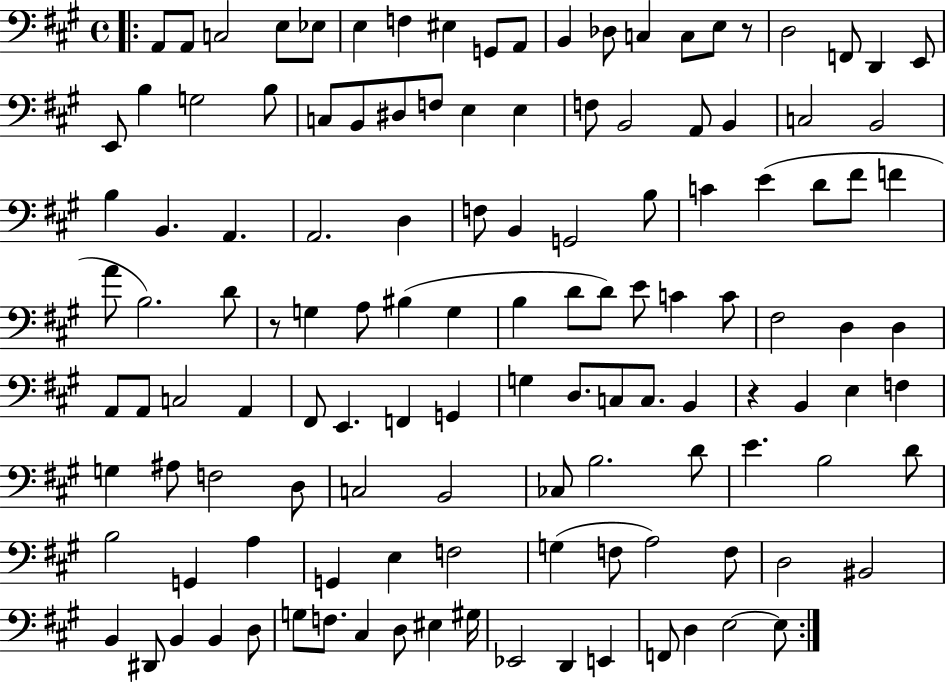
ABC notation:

X:1
T:
M:C
L:1/8
K:A clef=bass
|: A,, A,, =C,4 E, _E, | E,2 =F,2 ^E,2 =G,, A,, | B,,2 _D, =C,2 =C, E, z | D,4 =F,, D,,2 E,, |
E,, B,2 =G,4 B, | =C, B,, ^D, =F, E,2 E,2 | =F, B,,4 A,, B,,2 | =C,4 B,,4 |
B,2 B,,3 A,,3 | A,,6 D,2 | =F, B,,2 =G,,4 B, | =C2 (E2 D F =F2 |
A B,6) D | z =G,2 A, (^B,2 =G,2 | B,2 D D) E =C2 =C | F,4 D,2 D,2 |
A,, A,, =C,4 A,,2 | F,, E,,3 =F,,2 =G,,2 | =G,2 D,3/2 =C, =C,3/2 B,,2 | z2 B,,2 E,2 =F,2 |
=G,2 ^A, =F,4 D, | =C,4 B,,4 | _C, B,6 D | E3 B,4 D |
B,4 =G,,2 A,2 | =G,,2 E,2 =F,4 | (=G,2 =F, A,4) =F, | D,4 ^B,,4 |
B,,2 ^D,, B,,2 B,,2 =D, | =G, =F,3/2 C,2 D, ^E,2 ^G,/2 | _E,,4 D,,2 =E,,2 | =F,, D,2 E,4- E, :|